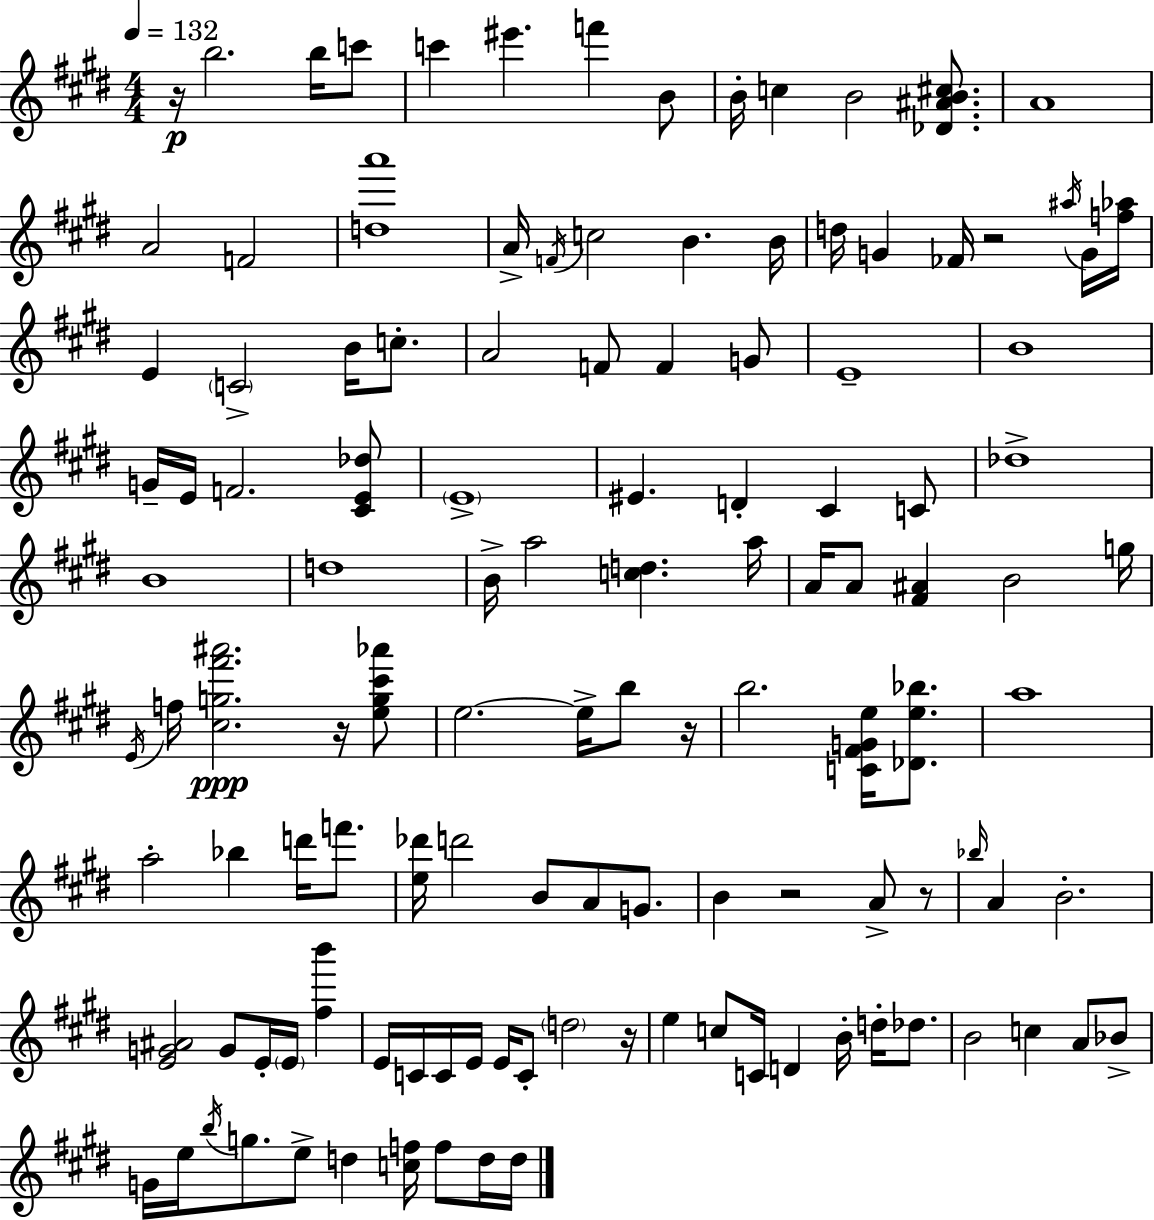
X:1
T:
M:4/4
L:1/8
Q:1/4=132
K:E
!p!z/2 b6 b/2 =c' | =c'2 ^e'3 =f'2 B | .B/2 =c2 B4 [_D^AB^c]3/2 | A8 |
A4 =F4 | [=da']8 | !accent!A/2 {/=F/2} =c4 B3 B/2 | =d/2 =G2 _F/2 z4 {/^a/2} =G/2 [=f_a]/2 |
E2 !accent!=C4 B/2 .=c3/2 | A4 =F =F2 =G | !tenuto!E8 | B8 |
!tenuto!=G/2 E/2 =F6 [CE_d] | !accent!E8 | ^E3 .=D2 C2 =C | !accent!_d8 |
B8 | =d8 | !accent!B/2 a4 [=c=d]3 a/2 | A/2 A [F^A]2 B4 =g/2 |
{/E/2} =f/2 !ppp![c=g^f'^a']6 z/2 [e=gc'_a'] | e6- !accent!e/2 b z/2 | b6 [=CF=Ge]/2 [_De_b]3/2 | a8 |
.a4 _b2 =d'/2 =f'3/2 | [e_d']/2 =d'4 B A =G3/2 | B2 z4 !accent!A z | {_b/2} A2 .=B6 |
[E=G^A]4 =G .E/2 E/2 [fb']2 | E/2 =C/2 =C/2 E/2 E/2 .=C =d4 z/2 | e2 =c =C/2 =D2 .B/2 .=d/2 _d3/2 | B4 =c2 A !accent!_B |
=G/2 e/2 {/b/2} =g3/2 !accent!e =d2 [=c=f]/2 =f =d/2 =d/2 |]